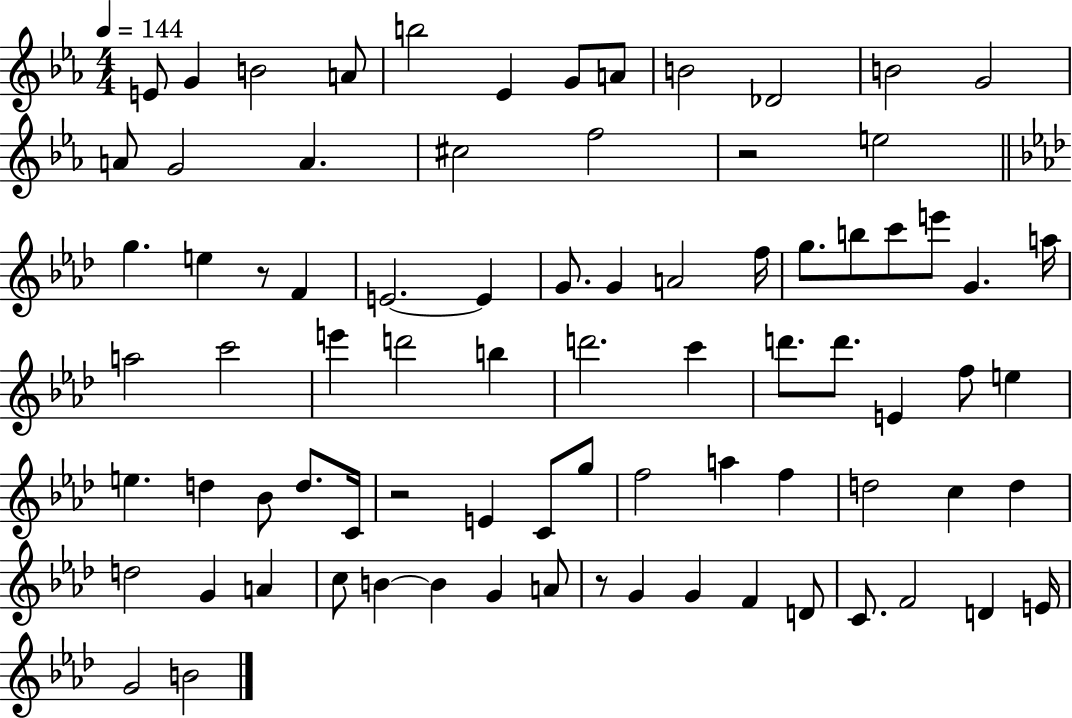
E4/e G4/q B4/h A4/e B5/h Eb4/q G4/e A4/e B4/h Db4/h B4/h G4/h A4/e G4/h A4/q. C#5/h F5/h R/h E5/h G5/q. E5/q R/e F4/q E4/h. E4/q G4/e. G4/q A4/h F5/s G5/e. B5/e C6/e E6/e G4/q. A5/s A5/h C6/h E6/q D6/h B5/q D6/h. C6/q D6/e. D6/e. E4/q F5/e E5/q E5/q. D5/q Bb4/e D5/e. C4/s R/h E4/q C4/e G5/e F5/h A5/q F5/q D5/h C5/q D5/q D5/h G4/q A4/q C5/e B4/q B4/q G4/q A4/e R/e G4/q G4/q F4/q D4/e C4/e. F4/h D4/q E4/s G4/h B4/h